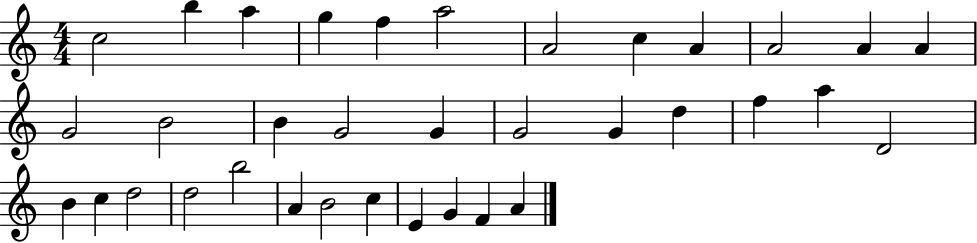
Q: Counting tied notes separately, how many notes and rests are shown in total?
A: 35